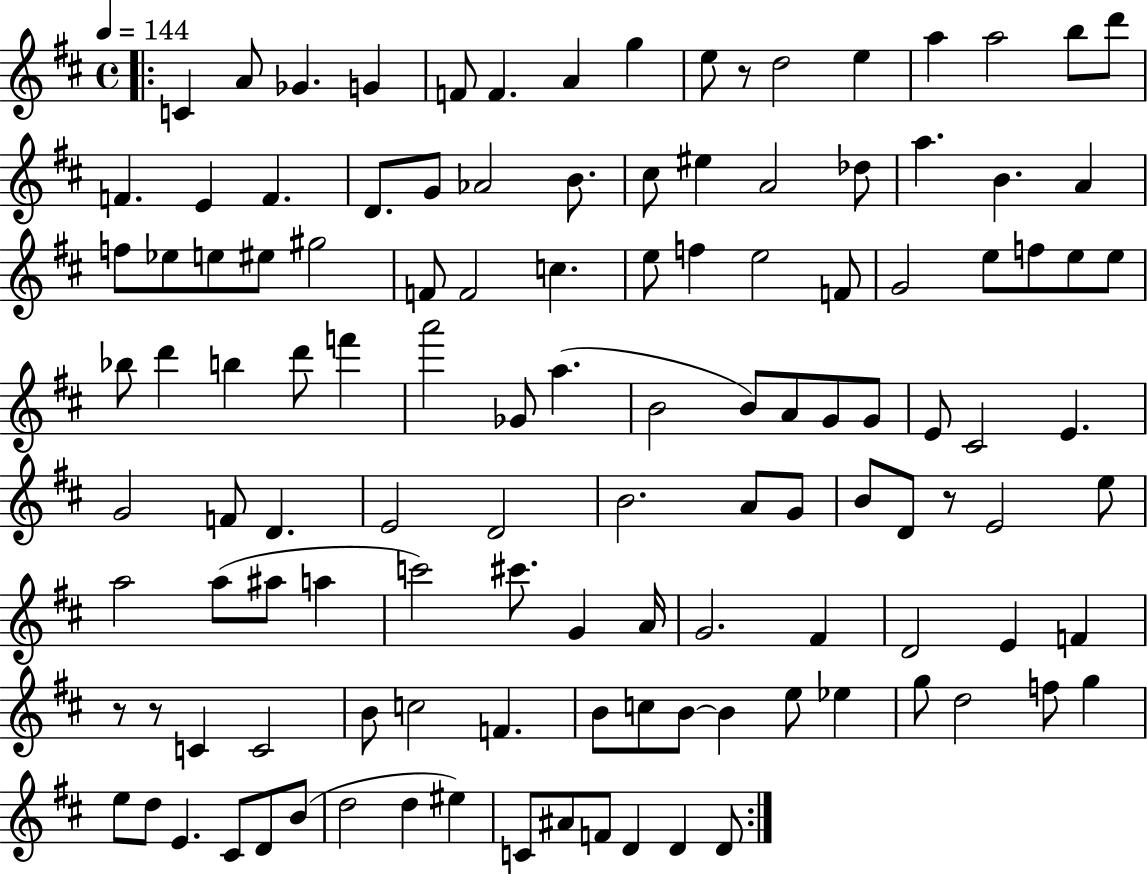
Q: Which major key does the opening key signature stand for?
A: D major